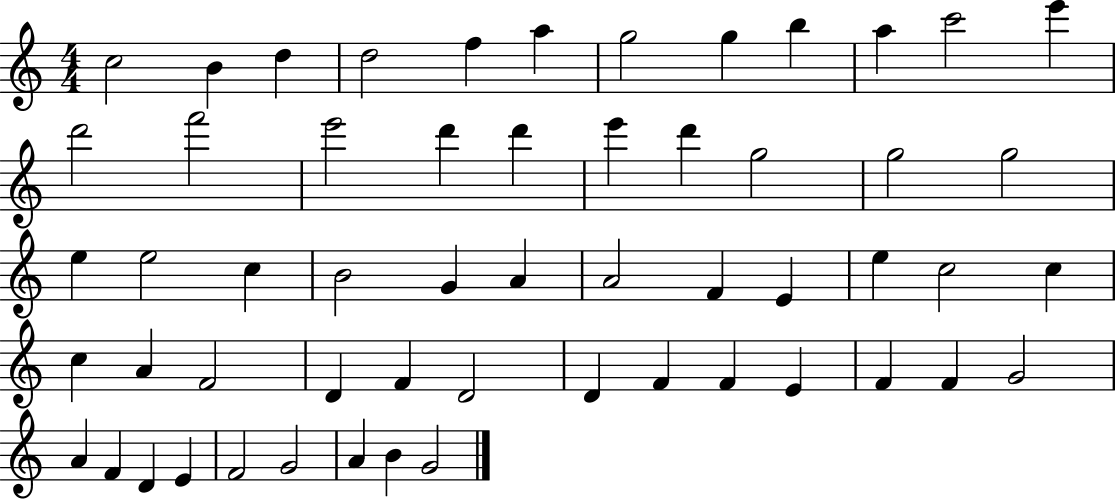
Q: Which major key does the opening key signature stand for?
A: C major